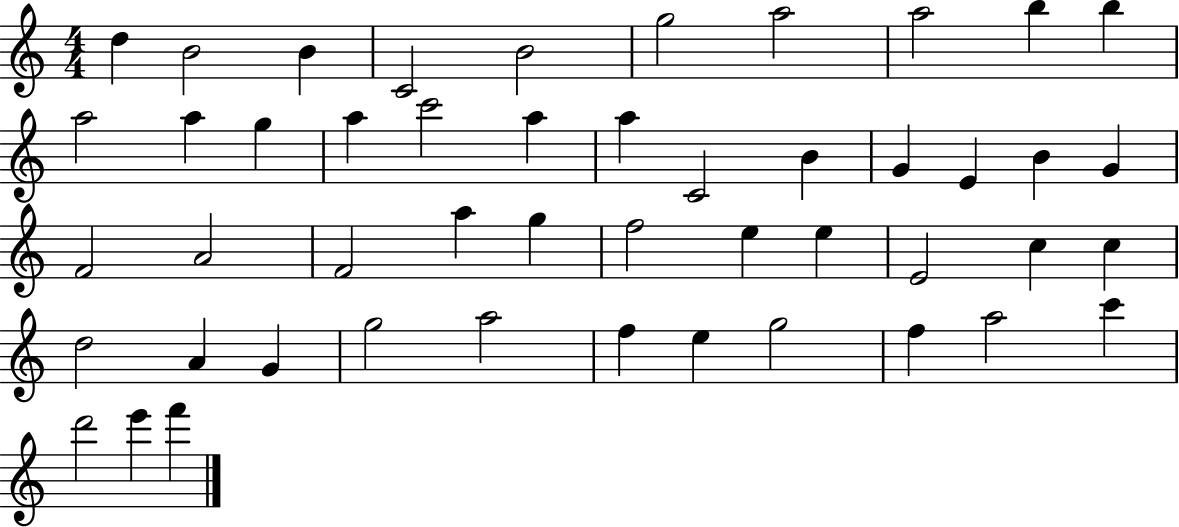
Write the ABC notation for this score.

X:1
T:
M:4/4
L:1/8
K:C
d2 B4 B2 | C4 B4 | g4 a4 | a4 b2 b2 |
a4 a2 g2 | a2 c'4 a2 | a2 C4 B2 | G2 E2 B2 G2 |
F4 A4 | F4 a2 g2 | f4 e2 e2 | E4 c2 c2 |
d4 A2 G2 | g4 a4 | f2 e2 g4 | f2 a4 c'2 |
d'4 e'2 f'2 |]